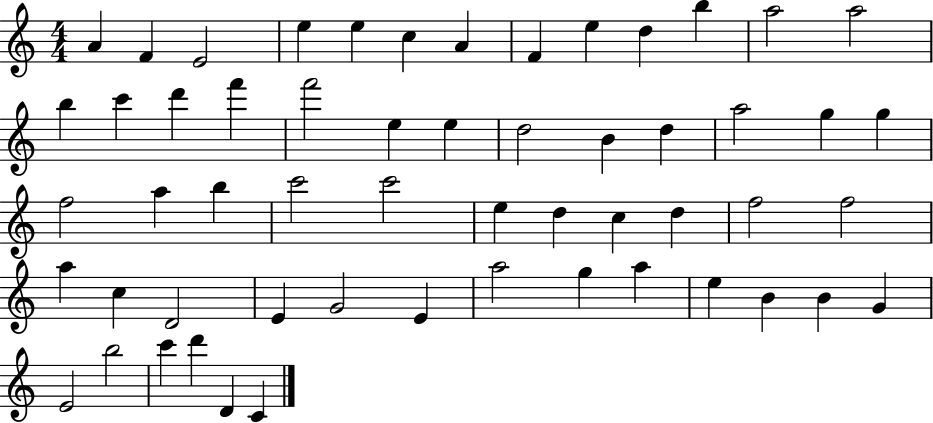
A4/q F4/q E4/h E5/q E5/q C5/q A4/q F4/q E5/q D5/q B5/q A5/h A5/h B5/q C6/q D6/q F6/q F6/h E5/q E5/q D5/h B4/q D5/q A5/h G5/q G5/q F5/h A5/q B5/q C6/h C6/h E5/q D5/q C5/q D5/q F5/h F5/h A5/q C5/q D4/h E4/q G4/h E4/q A5/h G5/q A5/q E5/q B4/q B4/q G4/q E4/h B5/h C6/q D6/q D4/q C4/q